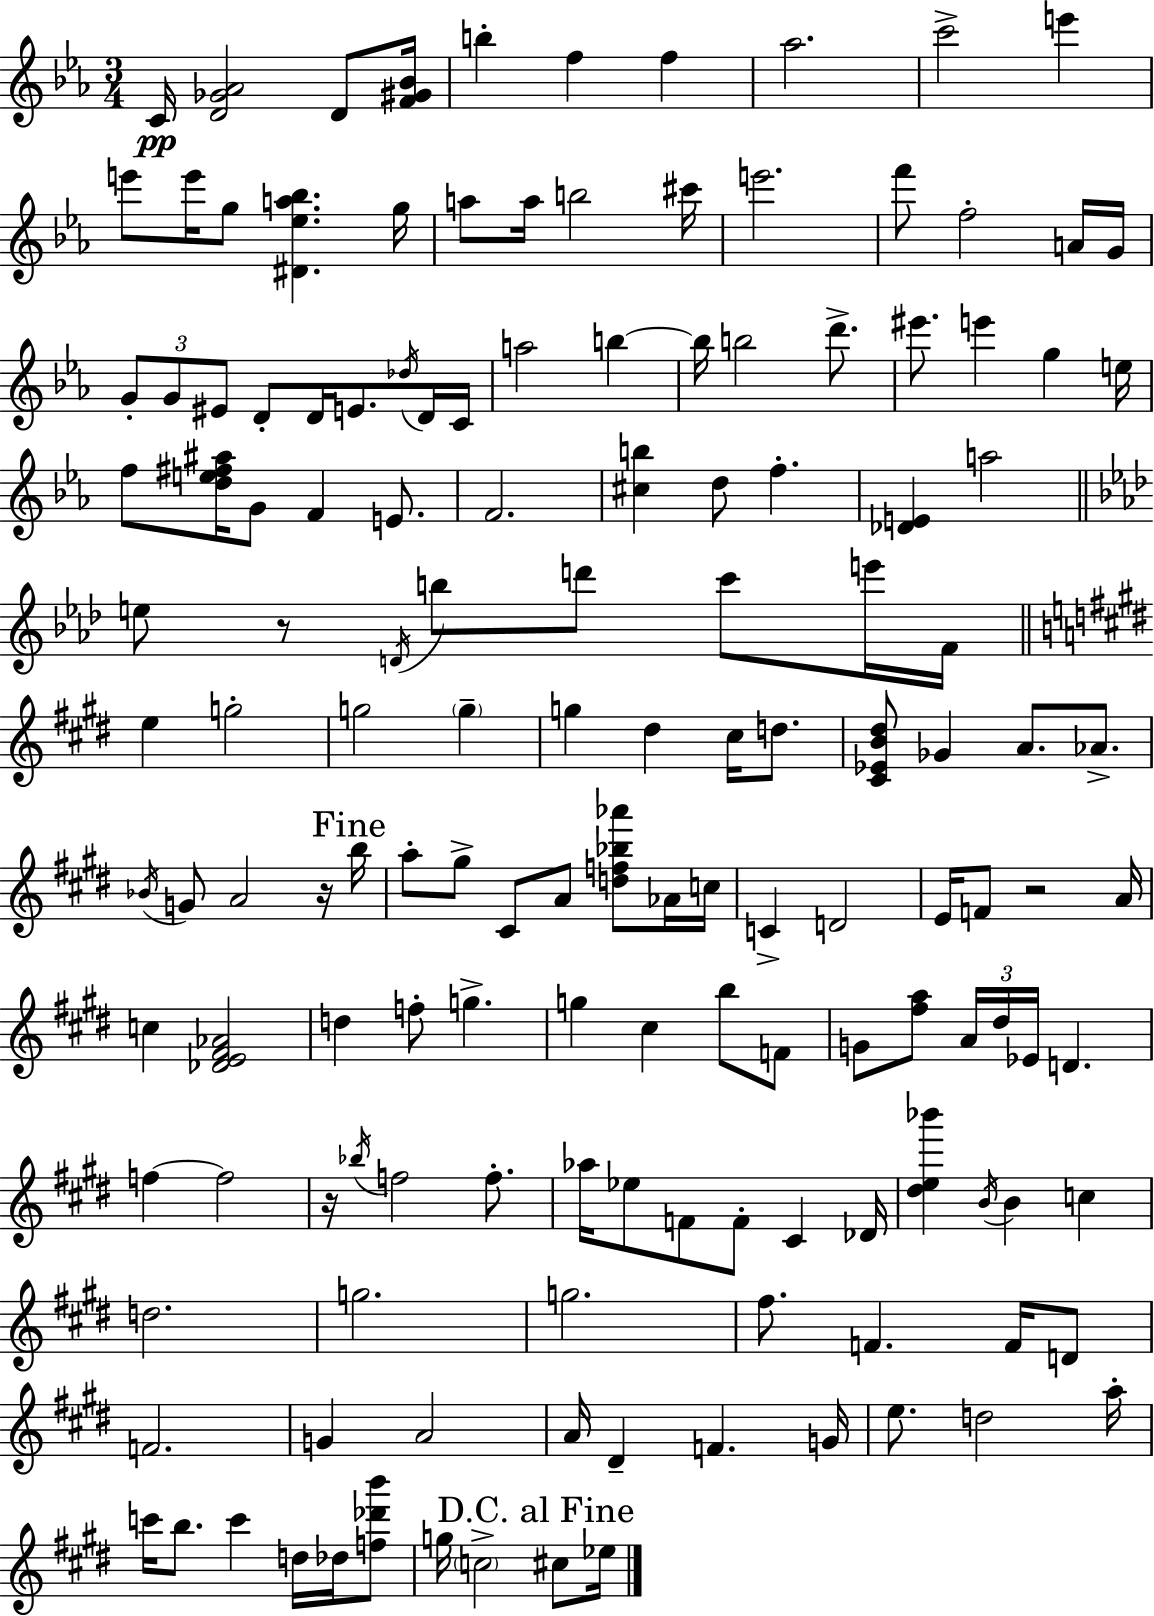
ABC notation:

X:1
T:
M:3/4
L:1/8
K:Eb
!pp!C/2 [D_GA]4 D [F^GB]/2 | .=b2 f2 f2 | a6 | !accent!c'4 =e'2 |
=e' =e'/2 g [^D_e=ab]3 g/2 | =a =a/2 =b4 ^c'/2 | =e'6 | f' .f4 =A/2 G/2 |
(3.G G ^E .D D/2 =E3/2 {/_d/2} =D/2 C/2 | =a4 =b2- | =b/2 =b4 !accent!d'3/2 | ^e'3/2 =e'2 g2 =e/2 |
f [d=e^f^a]/2 G =F2 =E3/2 | F6 | [^c=b]2 d .f3 | [_D=E]2 =a4 ||
K:Fm
=e z {/=D/2} =b =d' c' =e'/2 F/2 ||
K:E
e2 .=g4 | =g4 !tenuto!=g2 | =g2 d2 c/2 =d3/2 | [C_EBd] _G2 A3/2 !accent!_A3/2 |
{/_B/2} =G A4 z/2 =b/2 "^Fine"| .a !accent!g C A [=d=f_b_a'] _A/2 =c/2 | !accent!=C2 =D4 | E/2 =F z4 A/2 |
=c2 [_DEF_A]4 | =d2 .=f !accent!=g3 | =g2 c2 b =F | =G [fa] (3A/2 d/2 _E/2 =D3 |
=f2- =f4 | z/2 {/_b/2} =f4 .=f3/2 | _a/2 _e =F .=F C2 _D/2 | [de_b']2 {/=B/2} =B2 =c2 |
=d6 | =g6 | =g6 | f3/2 =F3 =F/2 =D |
=F6 | =G2 A4 | A/2 !tenuto!D2 =F3 =G/2 | e3/2 =d4 .a/2 |
=c'/2 b3/2 =c'2 =d/2 _d/2 [=f_d'b'] | =g/2 !accent!=c4 ^c _e/2 "^D.C. al Fine"|]